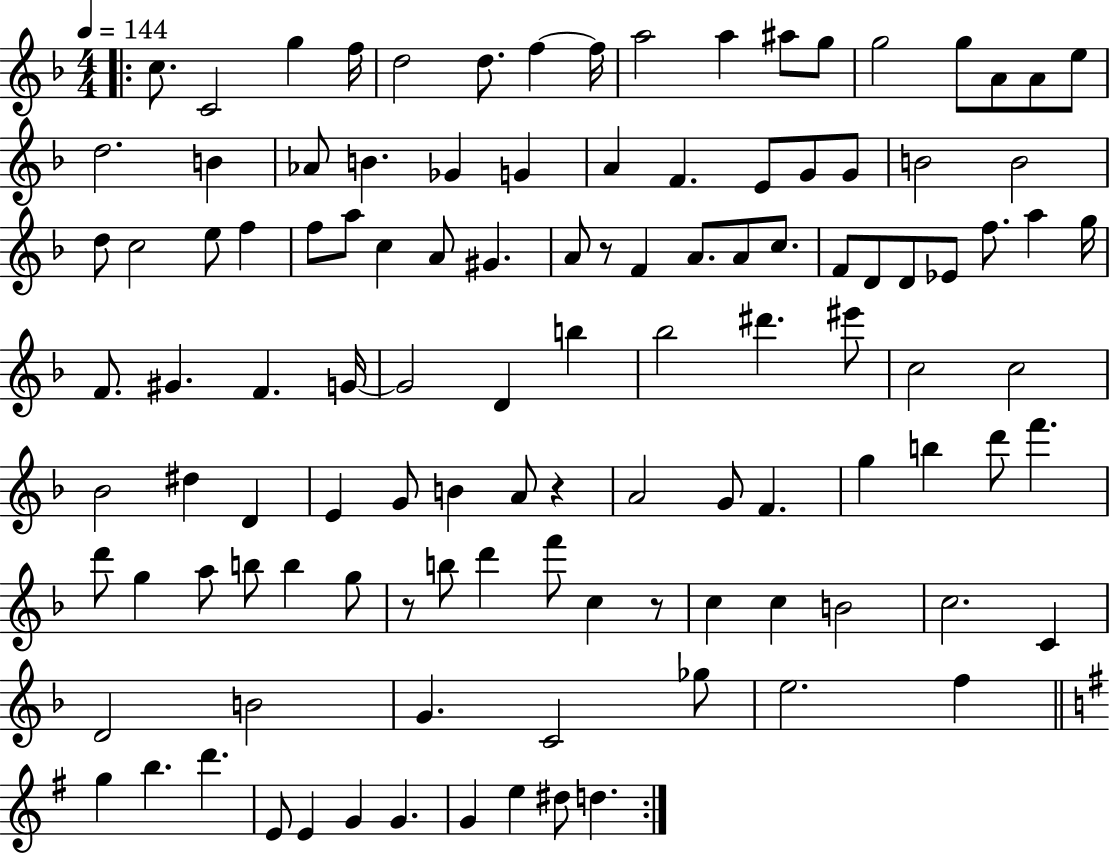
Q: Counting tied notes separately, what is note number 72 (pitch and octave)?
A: G4